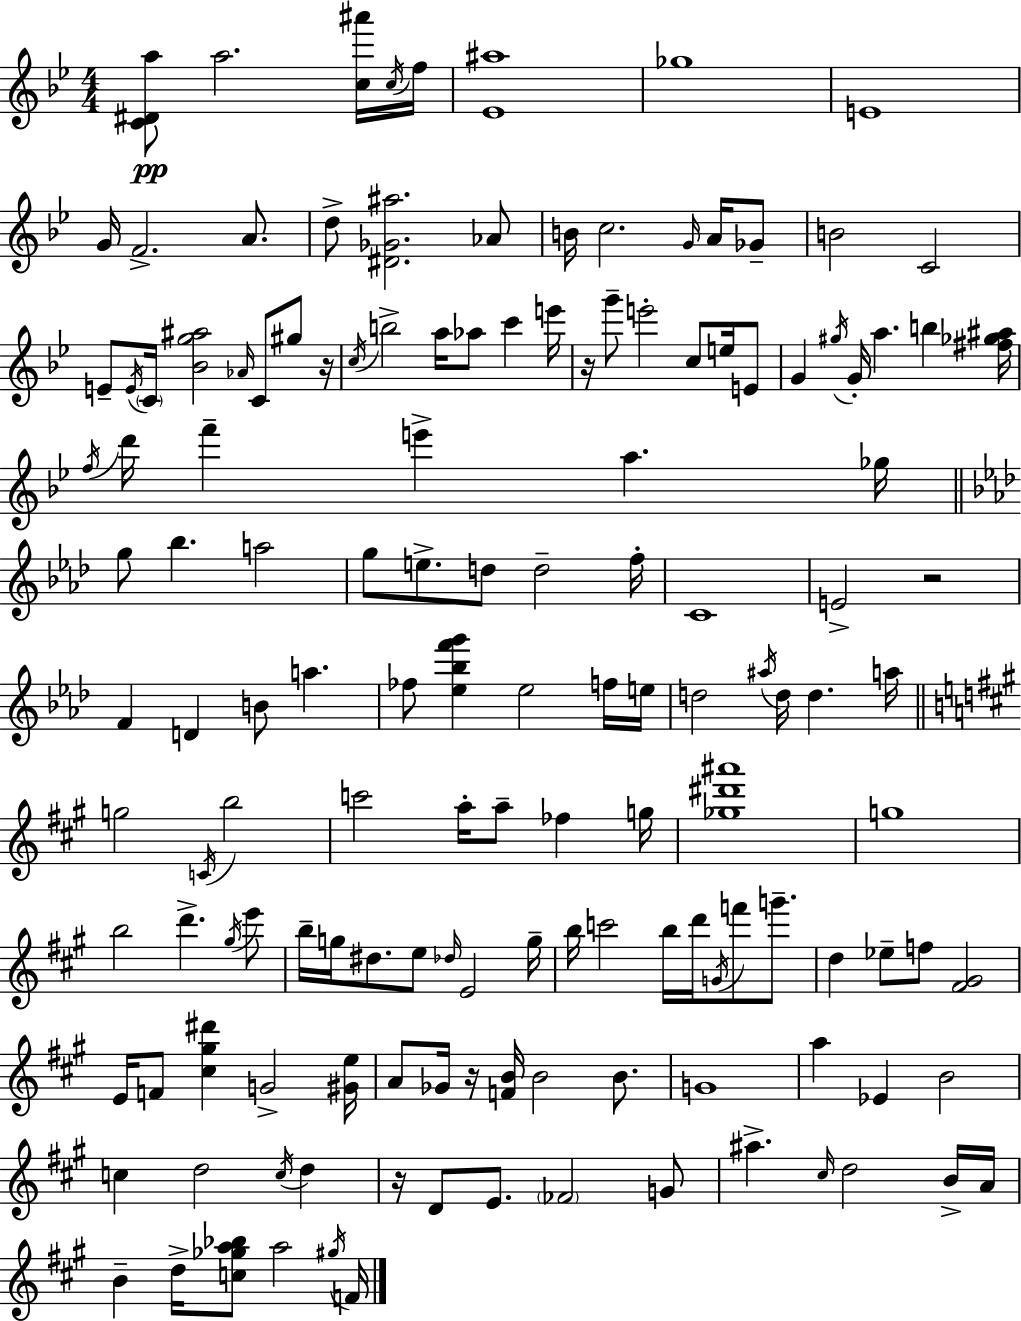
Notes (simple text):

[C4,D#4,A5]/e A5/h. [C5,A#6]/s {C5/s} F5/s [Eb4,A#5]/w Gb5/w E4/w G4/s F4/h. A4/e. D5/e [D#4,Gb4,A#5]/h. Ab4/e B4/s C5/h. {G4/s} A4/s Gb4/e B4/h C4/h E4/e {E4/s} C4/s [Bb4,G5,A#5]/h {Ab4/s} C4/e G#5/e R/s {C5/s} B5/h A5/s Ab5/e C6/q E6/s R/s G6/e E6/h C5/e E5/s E4/e G4/q {G#5/s} G4/s A5/q. B5/q [F#5,Gb5,A#5]/s {F5/s} D6/s F6/q E6/q A5/q. Gb5/s G5/e Bb5/q. A5/h G5/e E5/e. D5/e D5/h F5/s C4/w E4/h R/h F4/q D4/q B4/e A5/q. Fb5/e [Eb5,Bb5,F6,G6]/q Eb5/h F5/s E5/s D5/h {A#5/s} D5/s D5/q. A5/s G5/h {C4/s} B5/h C6/h A5/s A5/e Fb5/q G5/s [Gb5,D#6,A#6]/w G5/w B5/h D6/q. {G#5/s} E6/e B5/s G5/s D#5/e. E5/e {Db5/s} E4/h G5/s B5/s C6/h B5/s D6/s {G4/s} F6/e G6/e. D5/q Eb5/e F5/e [F#4,G#4]/h E4/s F4/e [C#5,G#5,D#6]/q G4/h [G#4,E5]/s A4/e Gb4/s R/s [F4,B4]/s B4/h B4/e. G4/w A5/q Eb4/q B4/h C5/q D5/h {C5/s} D5/q R/s D4/e E4/e. Fb4/h G4/e A#5/q. {C#5/s} D5/h B4/s A4/s B4/q D5/s [C5,Gb5,A5,Bb5]/e A5/h {G#5/s} F4/s